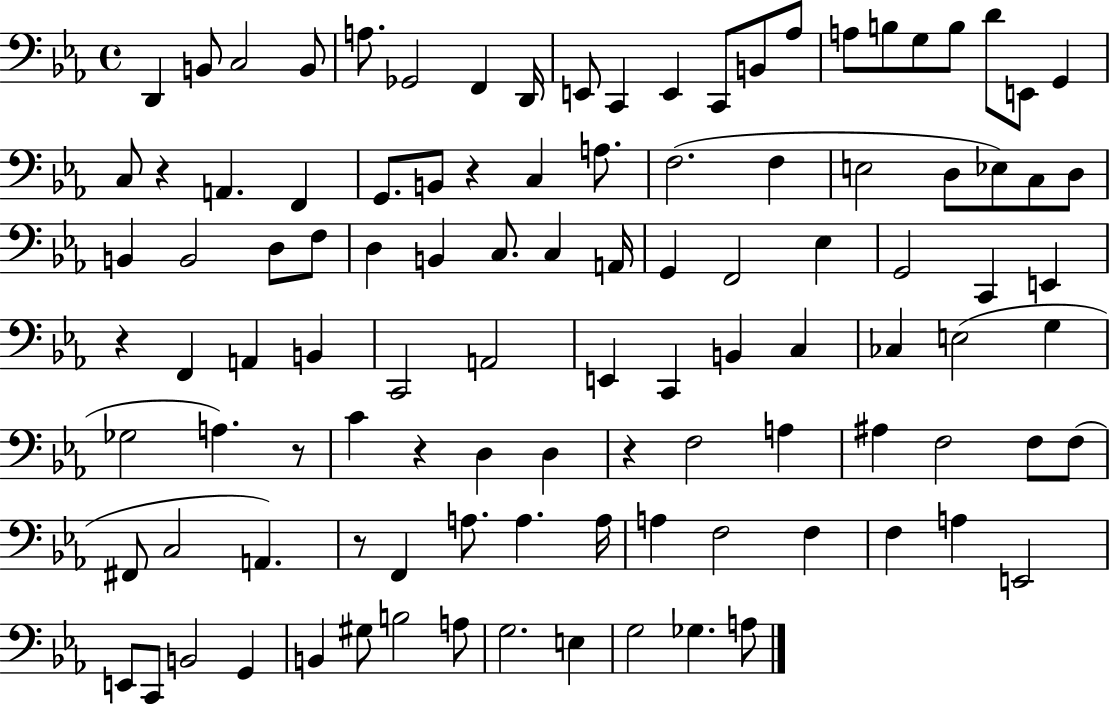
{
  \clef bass
  \time 4/4
  \defaultTimeSignature
  \key ees \major
  d,4 b,8 c2 b,8 | a8. ges,2 f,4 d,16 | e,8 c,4 e,4 c,8 b,8 aes8 | a8 b8 g8 b8 d'8 e,8 g,4 | \break c8 r4 a,4. f,4 | g,8. b,8 r4 c4 a8. | f2.( f4 | e2 d8 ees8) c8 d8 | \break b,4 b,2 d8 f8 | d4 b,4 c8. c4 a,16 | g,4 f,2 ees4 | g,2 c,4 e,4 | \break r4 f,4 a,4 b,4 | c,2 a,2 | e,4 c,4 b,4 c4 | ces4 e2( g4 | \break ges2 a4.) r8 | c'4 r4 d4 d4 | r4 f2 a4 | ais4 f2 f8 f8( | \break fis,8 c2 a,4.) | r8 f,4 a8. a4. a16 | a4 f2 f4 | f4 a4 e,2 | \break e,8 c,8 b,2 g,4 | b,4 gis8 b2 a8 | g2. e4 | g2 ges4. a8 | \break \bar "|."
}